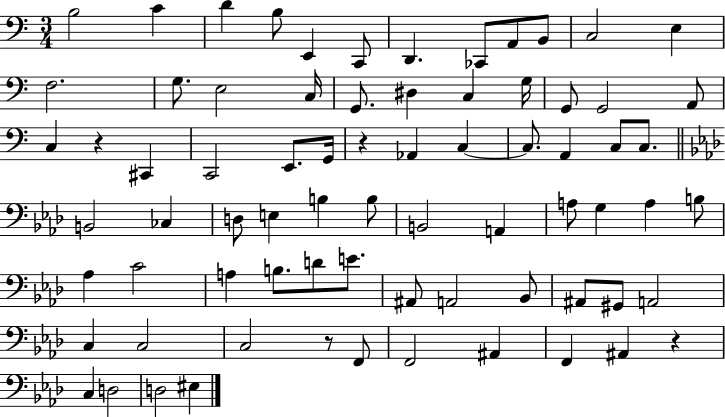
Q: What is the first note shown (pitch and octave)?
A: B3